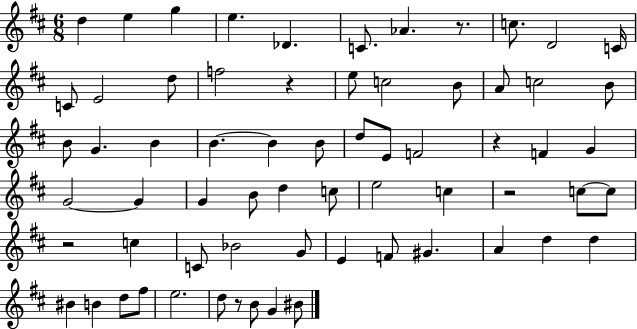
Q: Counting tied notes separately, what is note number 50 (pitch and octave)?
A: D5